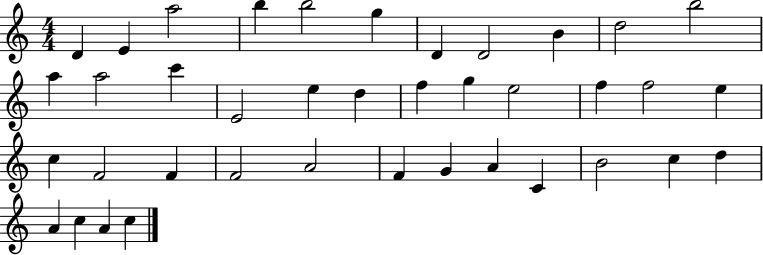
X:1
T:
M:4/4
L:1/8
K:C
D2 E2 a4 | b2 b4 g2 | D2 D4 B2 | d4 b4 |
a2 a4 c'2 | E4 e2 d2 | f2 g2 e4 | f2 f4 e2 |
c2 F4 F2 | F4 A4 | F2 G2 A2 C2 | B4 c2 d2 |
A2 c2 A2 c2 |]